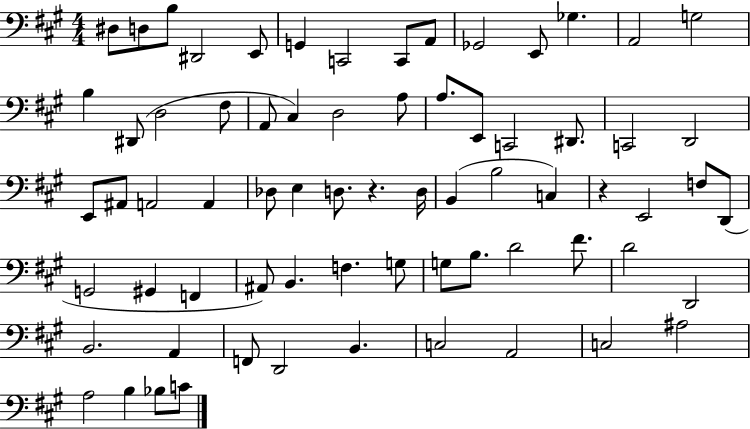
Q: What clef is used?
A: bass